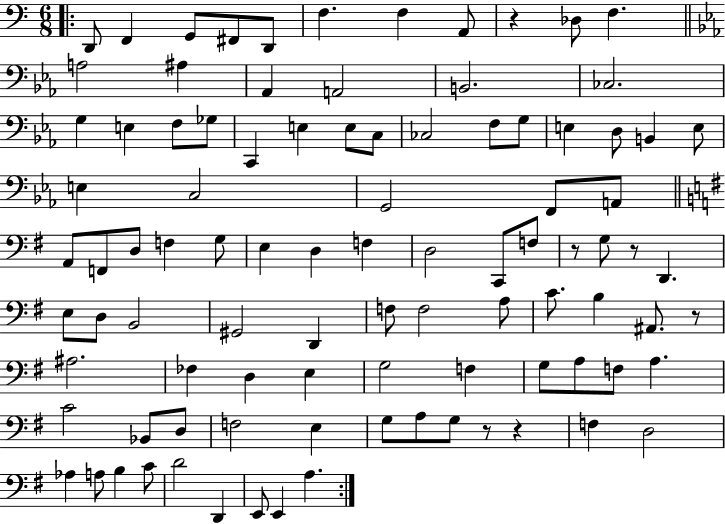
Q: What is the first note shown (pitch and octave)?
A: D2